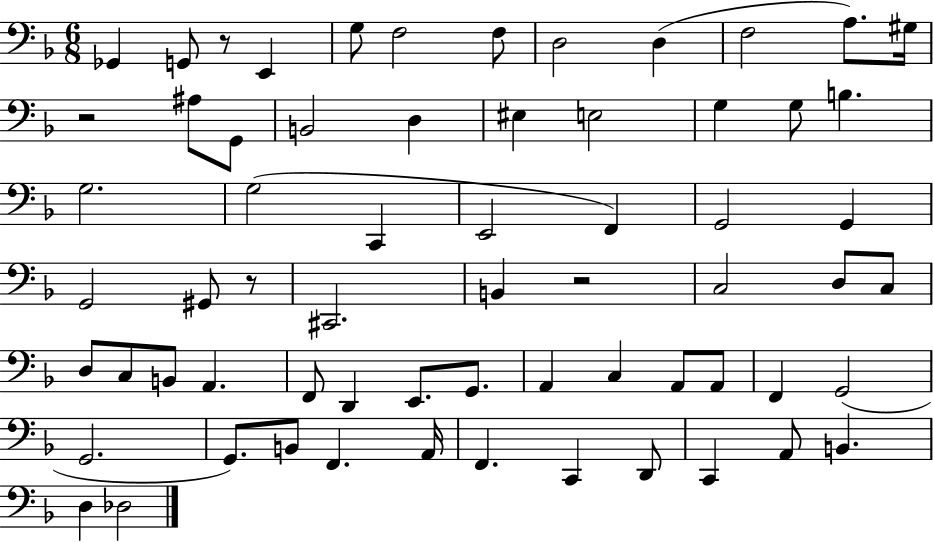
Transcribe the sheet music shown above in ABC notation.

X:1
T:
M:6/8
L:1/8
K:F clef=bass
_G,,2 =G,, z E,,2 | G, F,4 F, | D,4 (D,2 | F,4 A,3/2) ^G,/2 |
z4 ^A, G,, | =B,,4 D,2 | ^E,2 =E,4 | G,2 G, =B,3 |
G,6 | (G,4 C,,2 | E,,4 F,,2) | G,,4 G,,2 |
G,,4 ^G,, z | ^C,,6 | =B,,2 z4 | C,4 D, C, |
D, C, =B,, A,,3 | F,, D,,2 E,,3/2 G,,3/2 | A,,2 C,2 A,, A,, | F,,2 (G,,4 |
G,,6 | G,,3/2) =B,, F,,3 A,,/2 | F,,3 C,,2 D,, | C,,2 A,, =B,,3 |
D,2 _D,4 |]